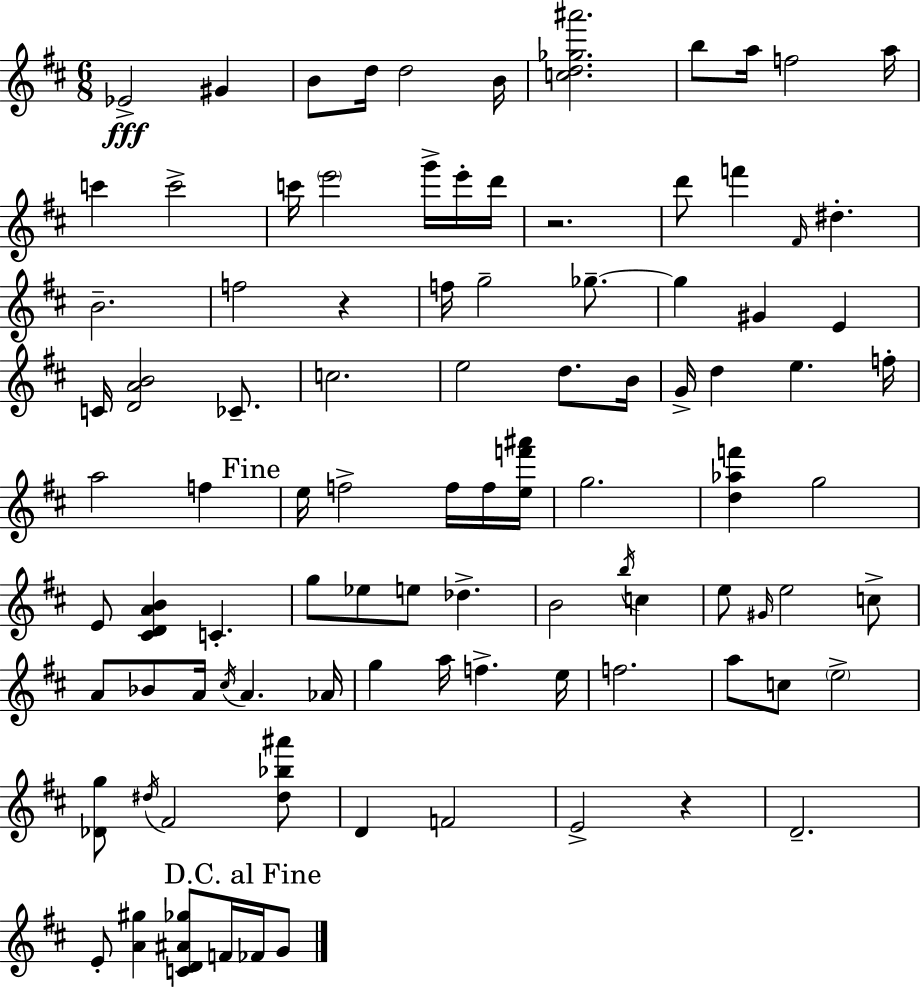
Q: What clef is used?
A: treble